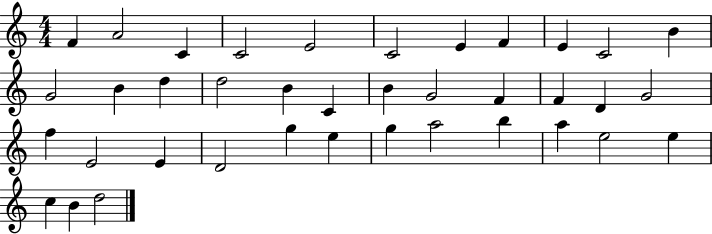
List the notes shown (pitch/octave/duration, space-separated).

F4/q A4/h C4/q C4/h E4/h C4/h E4/q F4/q E4/q C4/h B4/q G4/h B4/q D5/q D5/h B4/q C4/q B4/q G4/h F4/q F4/q D4/q G4/h F5/q E4/h E4/q D4/h G5/q E5/q G5/q A5/h B5/q A5/q E5/h E5/q C5/q B4/q D5/h